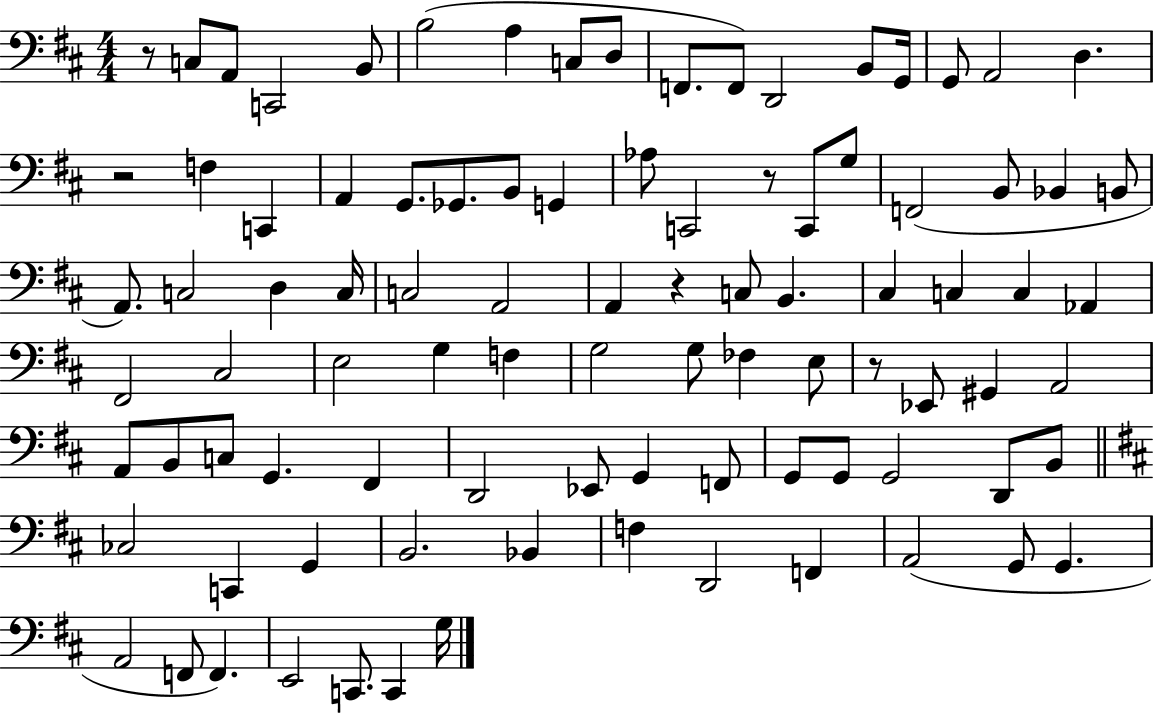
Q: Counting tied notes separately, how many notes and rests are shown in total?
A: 93